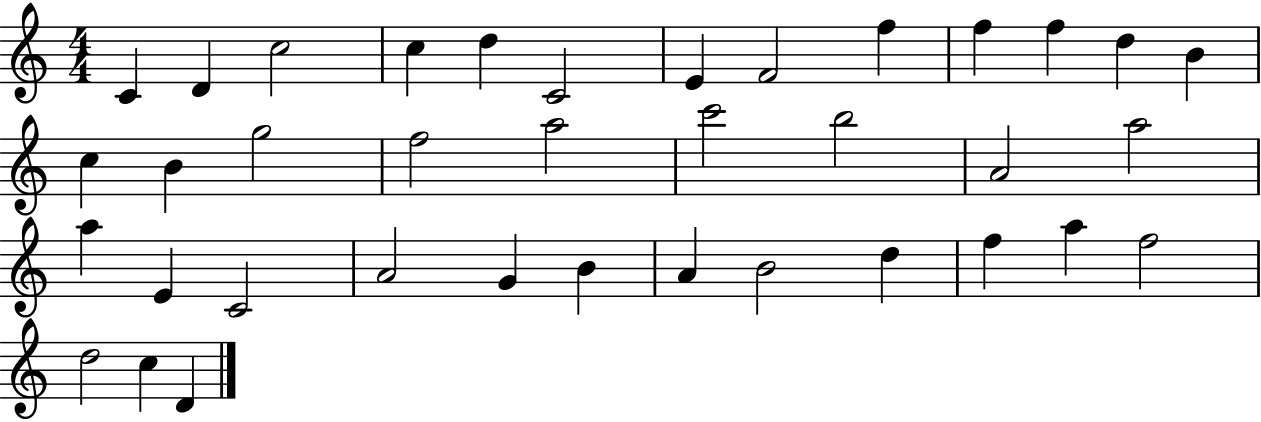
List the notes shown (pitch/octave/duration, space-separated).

C4/q D4/q C5/h C5/q D5/q C4/h E4/q F4/h F5/q F5/q F5/q D5/q B4/q C5/q B4/q G5/h F5/h A5/h C6/h B5/h A4/h A5/h A5/q E4/q C4/h A4/h G4/q B4/q A4/q B4/h D5/q F5/q A5/q F5/h D5/h C5/q D4/q